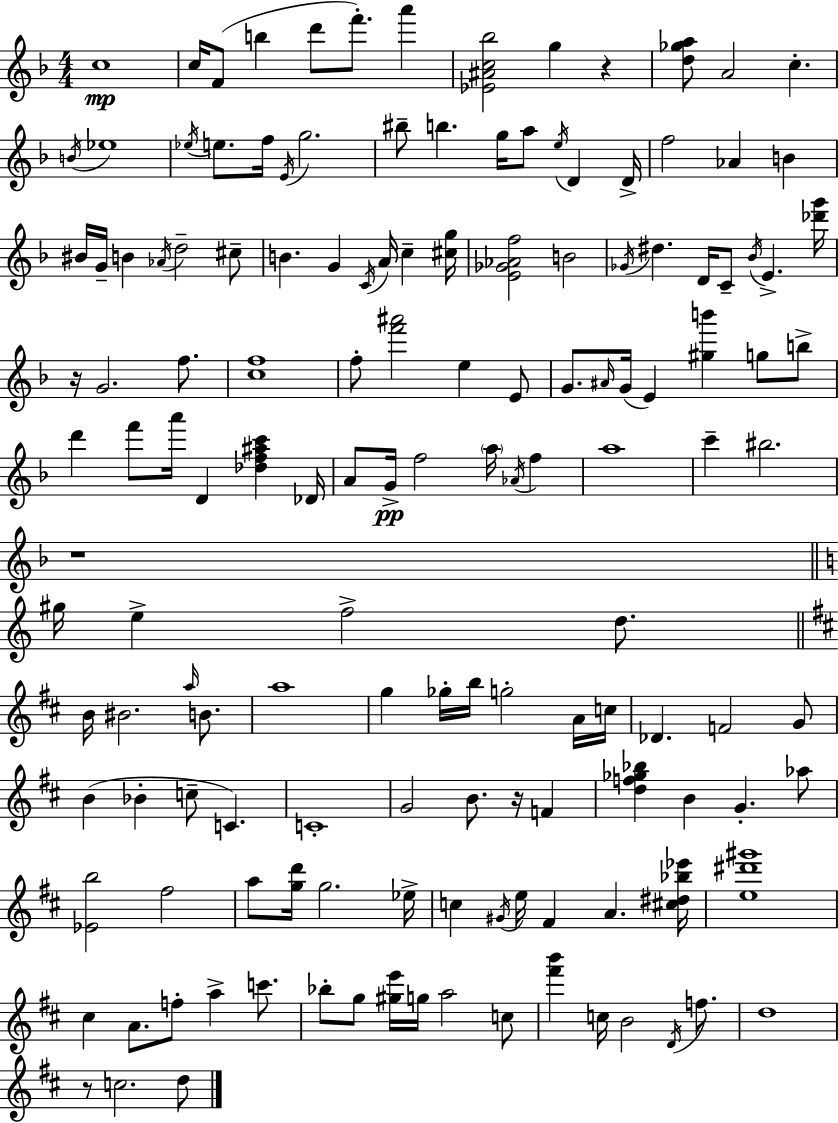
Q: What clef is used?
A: treble